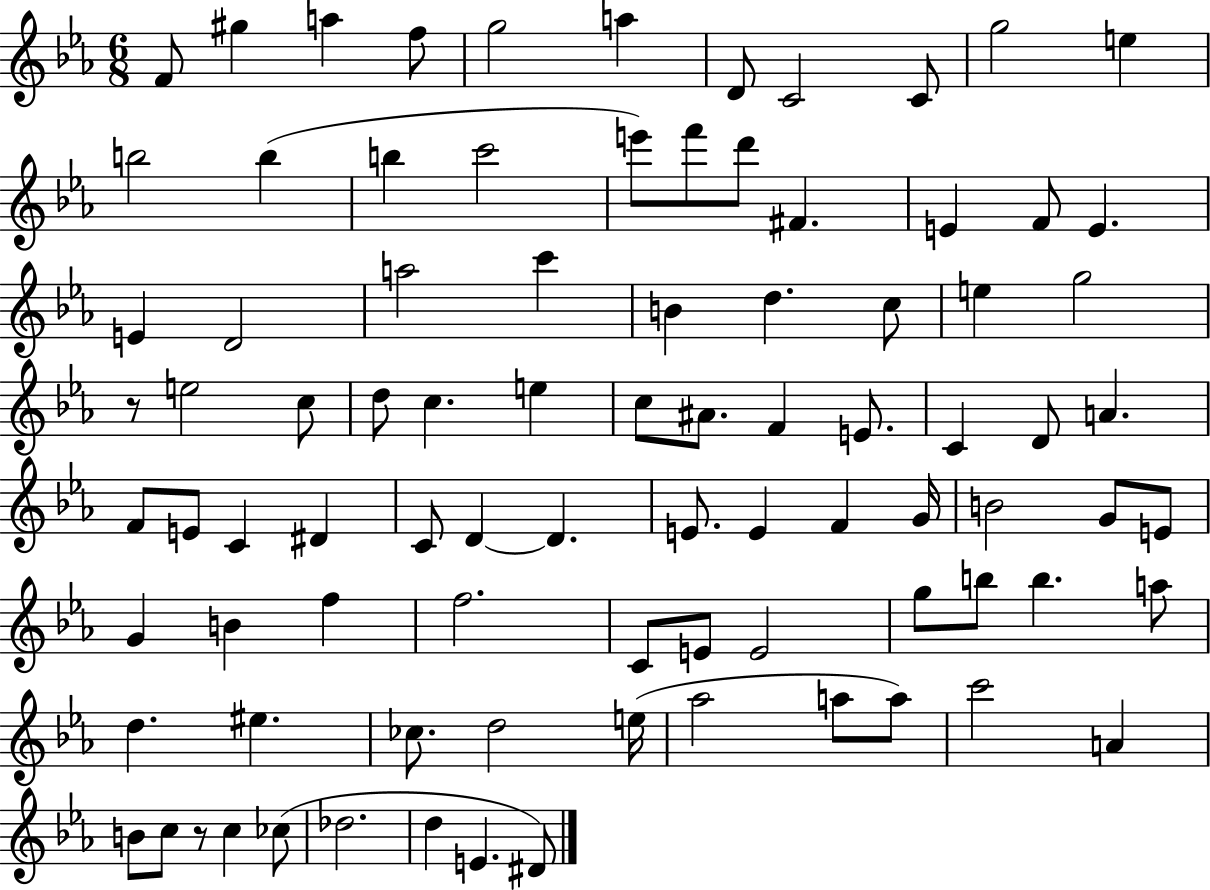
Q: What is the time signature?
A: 6/8